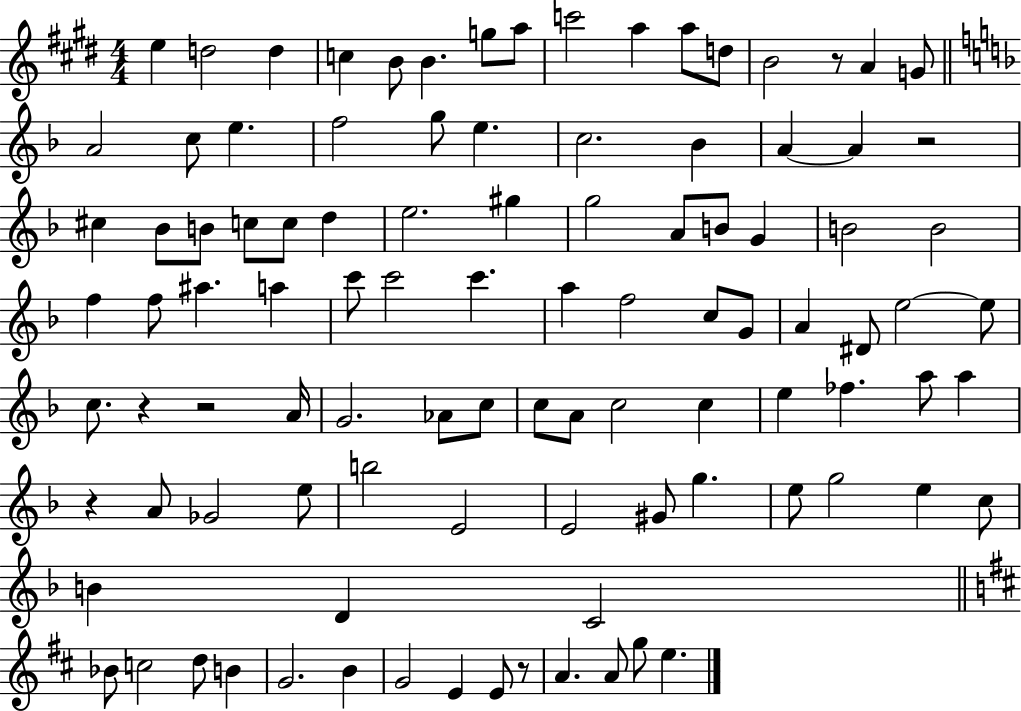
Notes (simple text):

E5/q D5/h D5/q C5/q B4/e B4/q. G5/e A5/e C6/h A5/q A5/e D5/e B4/h R/e A4/q G4/e A4/h C5/e E5/q. F5/h G5/e E5/q. C5/h. Bb4/q A4/q A4/q R/h C#5/q Bb4/e B4/e C5/e C5/e D5/q E5/h. G#5/q G5/h A4/e B4/e G4/q B4/h B4/h F5/q F5/e A#5/q. A5/q C6/e C6/h C6/q. A5/q F5/h C5/e G4/e A4/q D#4/e E5/h E5/e C5/e. R/q R/h A4/s G4/h. Ab4/e C5/e C5/e A4/e C5/h C5/q E5/q Fb5/q. A5/e A5/q R/q A4/e Gb4/h E5/e B5/h E4/h E4/h G#4/e G5/q. E5/e G5/h E5/q C5/e B4/q D4/q C4/h Bb4/e C5/h D5/e B4/q G4/h. B4/q G4/h E4/q E4/e R/e A4/q. A4/e G5/e E5/q.